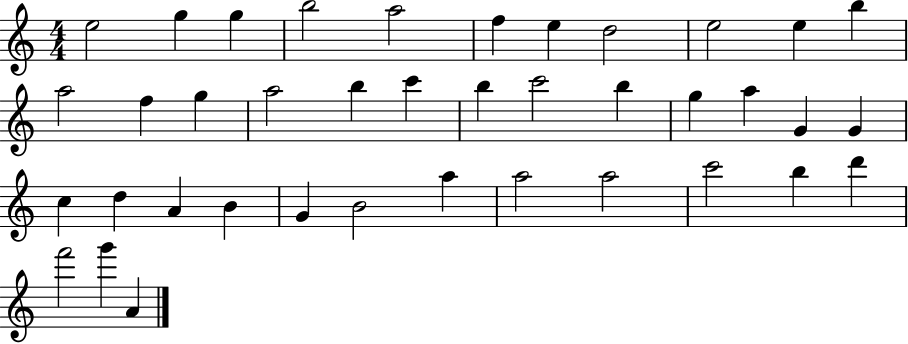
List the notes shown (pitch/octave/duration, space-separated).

E5/h G5/q G5/q B5/h A5/h F5/q E5/q D5/h E5/h E5/q B5/q A5/h F5/q G5/q A5/h B5/q C6/q B5/q C6/h B5/q G5/q A5/q G4/q G4/q C5/q D5/q A4/q B4/q G4/q B4/h A5/q A5/h A5/h C6/h B5/q D6/q F6/h G6/q A4/q